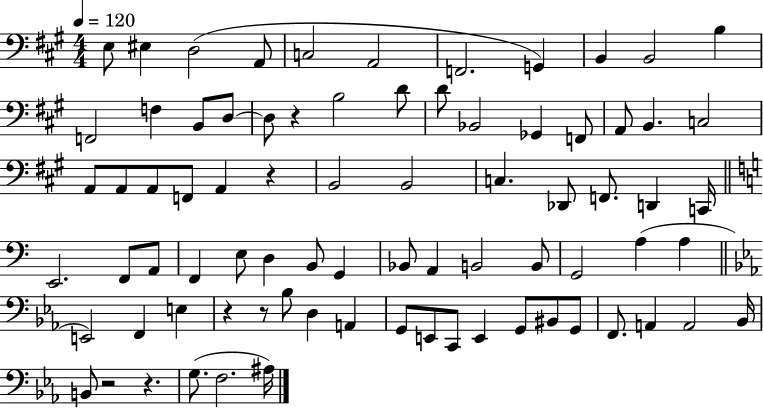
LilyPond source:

{
  \clef bass
  \numericTimeSignature
  \time 4/4
  \key a \major
  \tempo 4 = 120
  e8 eis4 d2( a,8 | c2 a,2 | f,2. g,4) | b,4 b,2 b4 | \break f,2 f4 b,8 d8~ | d8 r4 b2 d'8 | d'8 bes,2 ges,4 f,8 | a,8 b,4. c2 | \break a,8 a,8 a,8 f,8 a,4 r4 | b,2 b,2 | c4. des,8 f,8. d,4 c,16 | \bar "||" \break \key a \minor e,2. f,8 a,8 | f,4 e8 d4 b,8 g,4 | bes,8 a,4 b,2 b,8 | g,2 a4( a4 | \break \bar "||" \break \key ees \major e,2) f,4 e4 | r4 r8 bes8 d4 a,4 | g,8 e,8 c,8 e,4 g,8 bis,8 g,8 | f,8. a,4 a,2 bes,16 | \break b,8 r2 r4. | g8.( f2. ais16) | \bar "|."
}